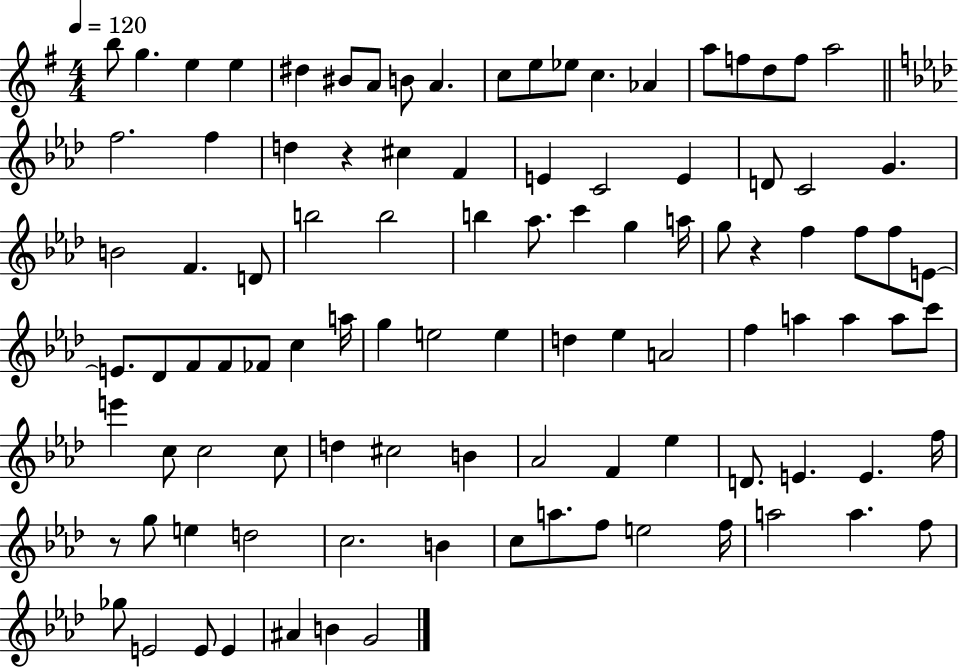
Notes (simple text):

B5/e G5/q. E5/q E5/q D#5/q B#4/e A4/e B4/e A4/q. C5/e E5/e Eb5/e C5/q. Ab4/q A5/e F5/e D5/e F5/e A5/h F5/h. F5/q D5/q R/q C#5/q F4/q E4/q C4/h E4/q D4/e C4/h G4/q. B4/h F4/q. D4/e B5/h B5/h B5/q Ab5/e. C6/q G5/q A5/s G5/e R/q F5/q F5/e F5/e E4/e E4/e. Db4/e F4/e F4/e Fb4/e C5/q A5/s G5/q E5/h E5/q D5/q Eb5/q A4/h F5/q A5/q A5/q A5/e C6/e E6/q C5/e C5/h C5/e D5/q C#5/h B4/q Ab4/h F4/q Eb5/q D4/e. E4/q. E4/q. F5/s R/e G5/e E5/q D5/h C5/h. B4/q C5/e A5/e. F5/e E5/h F5/s A5/h A5/q. F5/e Gb5/e E4/h E4/e E4/q A#4/q B4/q G4/h